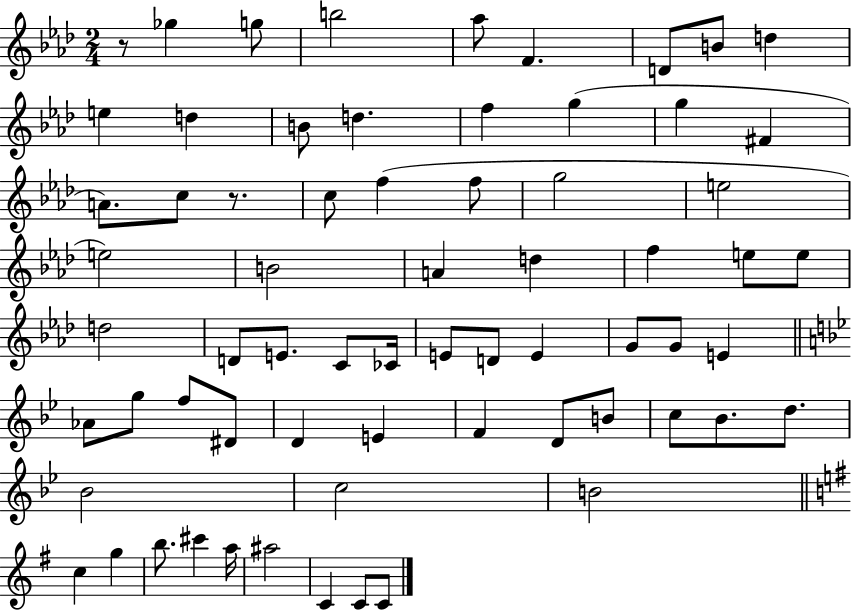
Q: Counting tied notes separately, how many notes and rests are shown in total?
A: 67